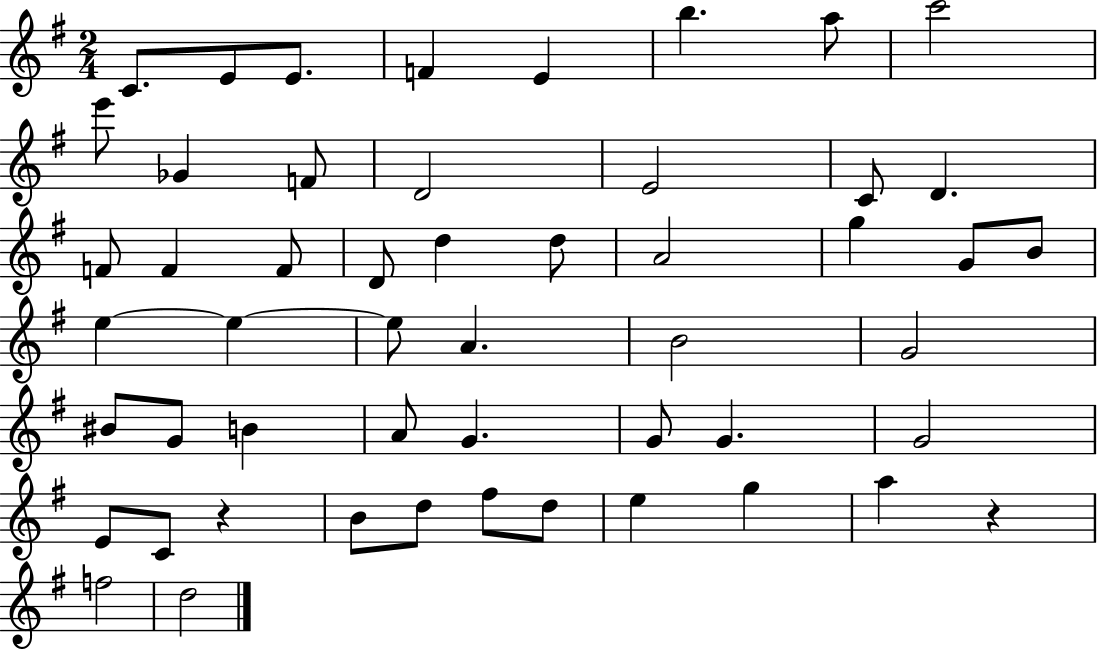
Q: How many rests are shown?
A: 2